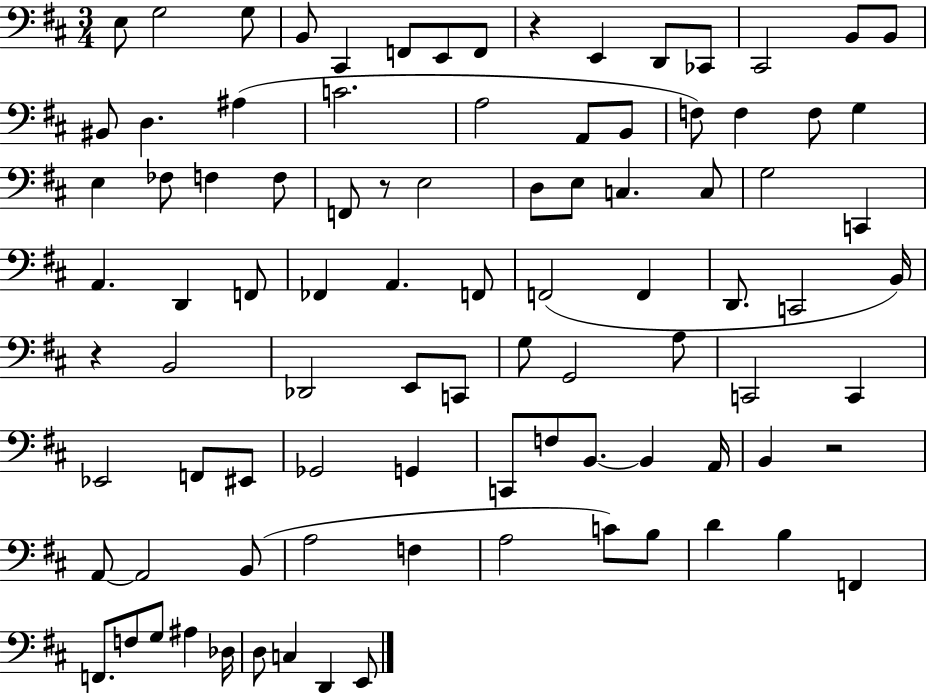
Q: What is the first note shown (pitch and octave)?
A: E3